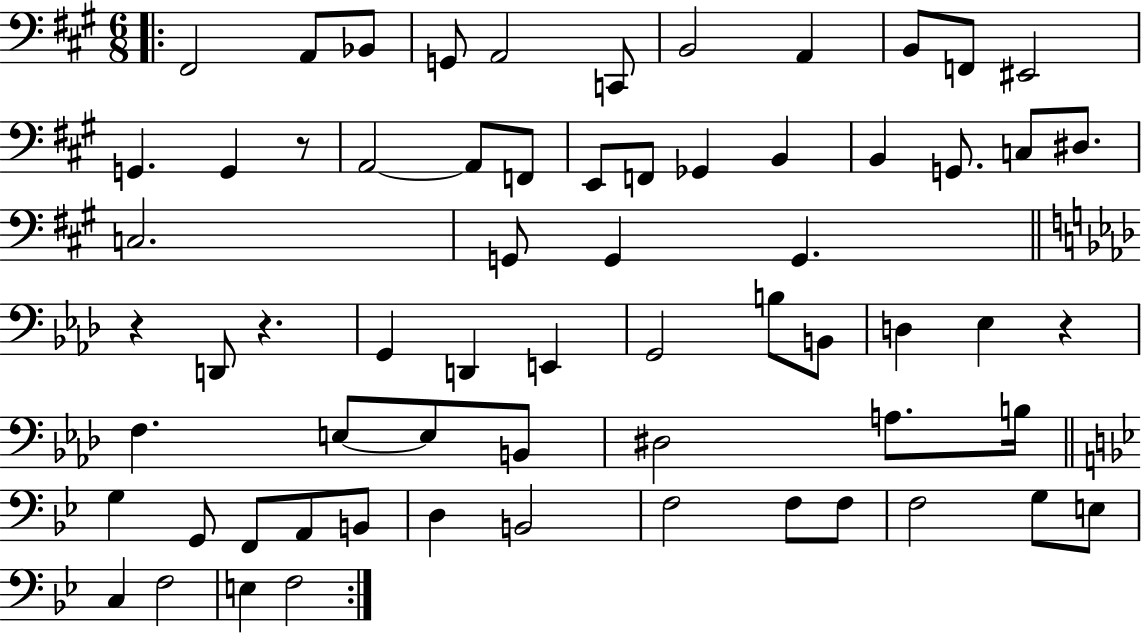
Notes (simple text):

F#2/h A2/e Bb2/e G2/e A2/h C2/e B2/h A2/q B2/e F2/e E#2/h G2/q. G2/q R/e A2/h A2/e F2/e E2/e F2/e Gb2/q B2/q B2/q G2/e. C3/e D#3/e. C3/h. G2/e G2/q G2/q. R/q D2/e R/q. G2/q D2/q E2/q G2/h B3/e B2/e D3/q Eb3/q R/q F3/q. E3/e E3/e B2/e D#3/h A3/e. B3/s G3/q G2/e F2/e A2/e B2/e D3/q B2/h F3/h F3/e F3/e F3/h G3/e E3/e C3/q F3/h E3/q F3/h